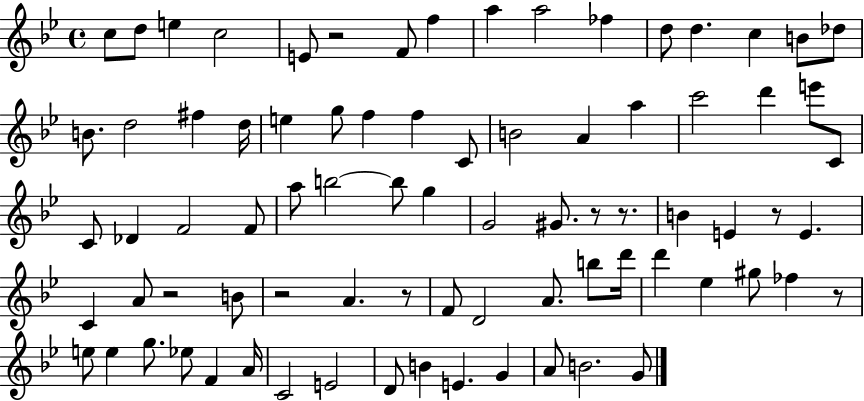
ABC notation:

X:1
T:
M:C
L:1/8
K:Bb
c d =e2 c4 | =E z4 F f2 | a2 a4 _f2 | d d3 c2 =B _d |
=B3/2 d4 ^f2 d/2 | =e2 g f2 f2 C | =B4 A2 a2 | c'4 d'2 =e' C |
C _D2 F4 F | a =b4- =b g2 | G4 ^G3/2 z z3/2 | =B2 =E2 z =E3 |
C2 A z4 =B | z4 A3 z | F D4 A3/2 =b d'/2 | d'2 e2 ^g _f2 z |
=e =e2 g3/2 _e F2 A/2 | C4 =E4 | D =B2 =E3 G2 | A =B6 G |]